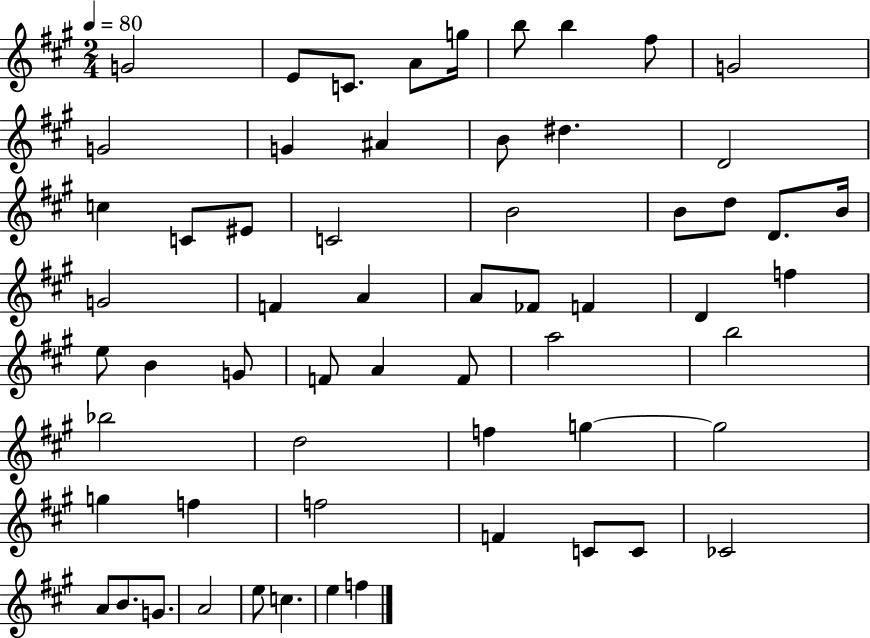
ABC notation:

X:1
T:
M:2/4
L:1/8
Q:1/4=80
K:A
=G4 | E =C3/2 A =g/2 | b b2 f | =G4 |
=G4 | =G2 ^A2 | B ^d3 | D4 |
=c2 =C ^E | =C4 | B4 | B d D3/2 B/2 |
=G4 | =F2 A2 | A _F =F2 | D2 =f2 |
e B2 =G | =F A2 =F | a4 | b4 |
_b4 | d4 | =f2 =g2- | =g4 |
=g2 =f2 | =f4 | =F2 =C =C | _C4 |
A B3/2 =G3/2 | A4 | e =c3 | e2 =f2 |]